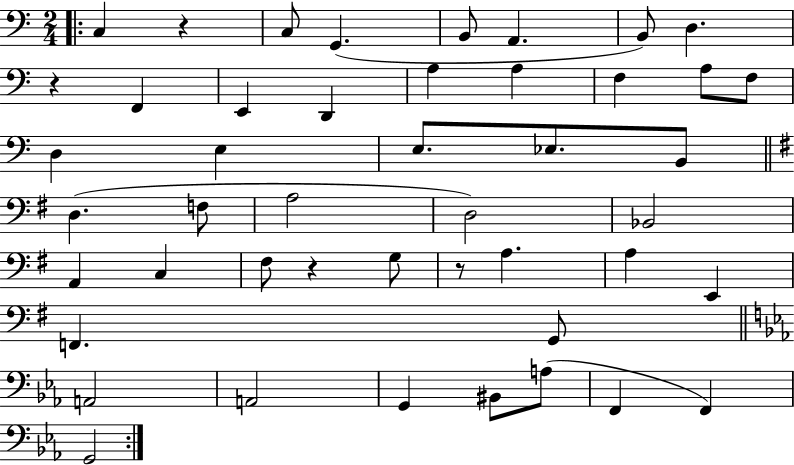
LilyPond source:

{
  \clef bass
  \numericTimeSignature
  \time 2/4
  \key c \major
  \repeat volta 2 { \bar ".|:" c4 r4 | c8 g,4.( | b,8 a,4. | b,8) d4. | \break r4 f,4 | e,4 d,4 | a4 a4 | f4 a8 f8 | \break d4 e4 | e8. ees8. b,8 | \bar "||" \break \key g \major d4.( f8 | a2 | d2) | bes,2 | \break a,4 c4 | fis8 r4 g8 | r8 a4. | a4 e,4 | \break f,4. g,8 | \bar "||" \break \key c \minor a,2 | a,2 | g,4 bis,8 a8( | f,4 f,4) | \break g,2 | }
}